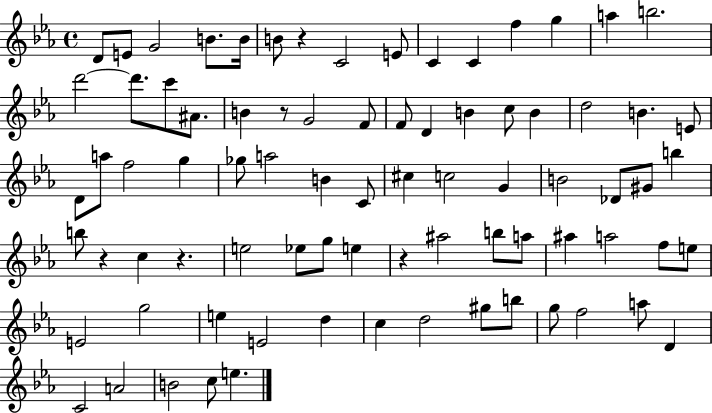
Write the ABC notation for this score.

X:1
T:
M:C
L:1/8
K:Eb
D =E G4 =B3/2 =B/2 | =B z2 C4 =E | C2 C2 f2 g2 | =a2 =b6 |
d'4- d'3/2 c' ^A3/2 | =B2 z G4 F | F D2 =B2 c =B2 | d4 =B3 =E |
D =a f4 g2 | _g =a4 =B2 C | ^c2 =c4 G2 | =B4 _D ^G =b2 |
=b z2 c2 z3 | =e4 _e g =e2 | z2 ^a4 =b =a | ^a2 =a4 f =e |
=E4 g4 | =e2 =E4 d2 | c2 d4 ^g =b | g f4 =a D2 |
C4 =A4 | =B4 c =e3 |]